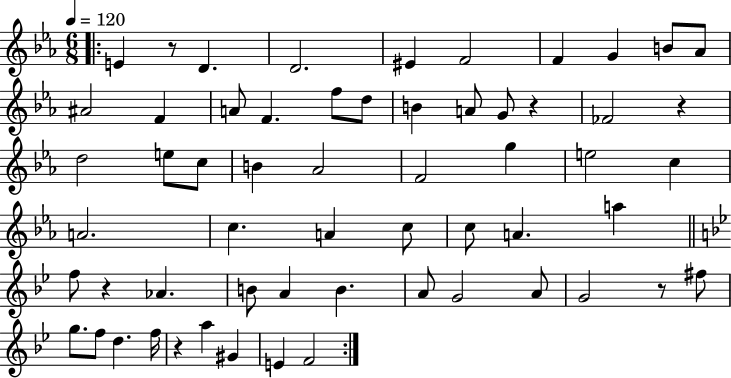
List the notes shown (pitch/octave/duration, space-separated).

E4/q R/e D4/q. D4/h. E#4/q F4/h F4/q G4/q B4/e Ab4/e A#4/h F4/q A4/e F4/q. F5/e D5/e B4/q A4/e G4/e R/q Fb4/h R/q D5/h E5/e C5/e B4/q Ab4/h F4/h G5/q E5/h C5/q A4/h. C5/q. A4/q C5/e C5/e A4/q. A5/q F5/e R/q Ab4/q. B4/e A4/q B4/q. A4/e G4/h A4/e G4/h R/e F#5/e G5/e. F5/e D5/q. F5/s R/q A5/q G#4/q E4/q F4/h